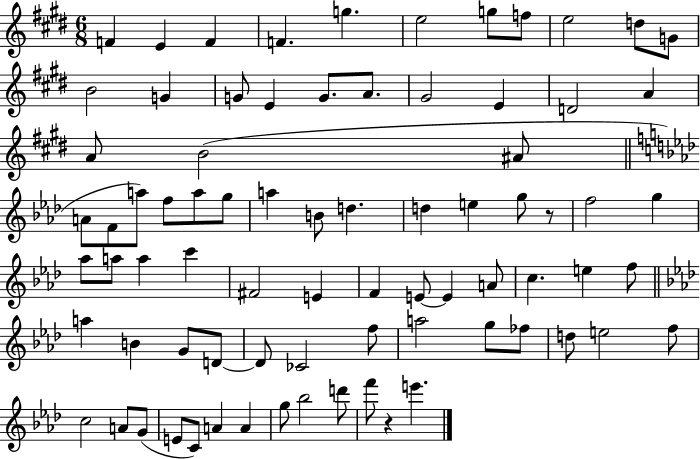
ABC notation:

X:1
T:
M:6/8
L:1/8
K:E
=F2 E2 =F2 | =F3 =g3 | e4 =g =f | e4 =d =G |
B4 =G2 | =G E2 =G3/2 A3/2 | G4 E2 | =D4 A2 |
A (B4 ^A ||
K:Ab
=A F =a) f =a g | =a2 =B =d3 | =d2 =e2 g z | f4 g2 |
a =a =a2 c'2 | ^F4 =E2 | F2 =E- =E2 =A | c3 =e2 f ||
K:Fm
=a2 =B2 G =D- | =D _C4 f | =a4 g _f | =d =e4 f |
c4 =A (G | =E C) =A2 =A2 | g b4 =d' | f' z2 =e'3 |]